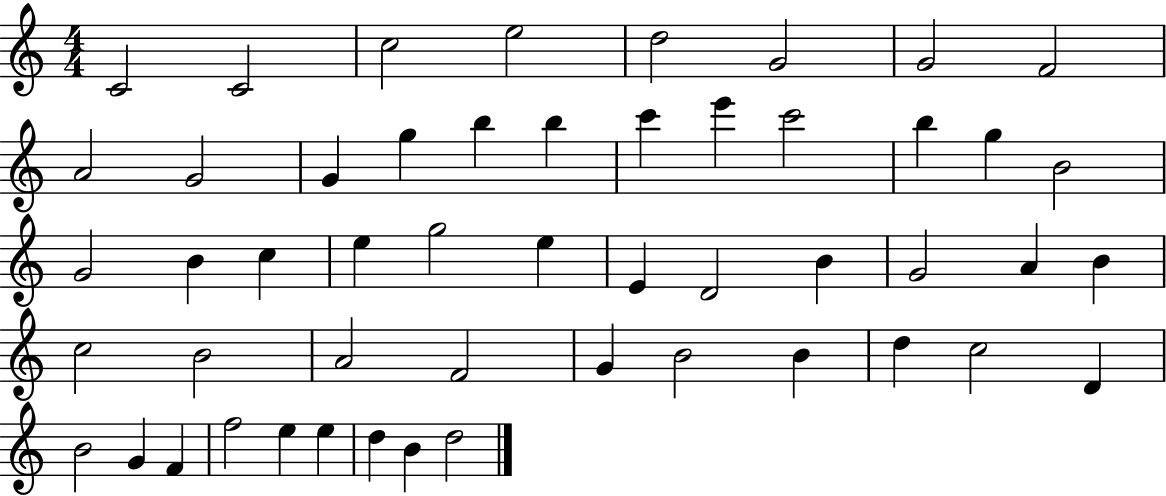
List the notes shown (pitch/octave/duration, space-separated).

C4/h C4/h C5/h E5/h D5/h G4/h G4/h F4/h A4/h G4/h G4/q G5/q B5/q B5/q C6/q E6/q C6/h B5/q G5/q B4/h G4/h B4/q C5/q E5/q G5/h E5/q E4/q D4/h B4/q G4/h A4/q B4/q C5/h B4/h A4/h F4/h G4/q B4/h B4/q D5/q C5/h D4/q B4/h G4/q F4/q F5/h E5/q E5/q D5/q B4/q D5/h